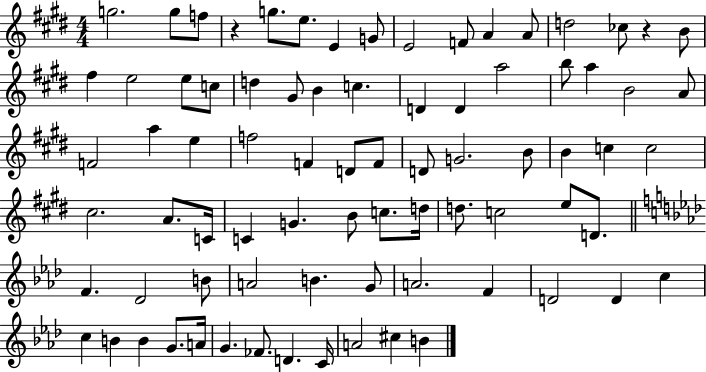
X:1
T:
M:4/4
L:1/8
K:E
=g6 =g =f | z2 =g3/2 e3/2 E2 =G | E4 =F A2 A | =d4 _c z2 B |
f2 e4 e =c | =d2 G B2 =c3 | =D2 =D2 a4 | b a2 B4 A |
=F4 a2 e2 | =f4 =F2 =D =F | =D =G6 B | B2 =c2 =c4 |
c6 A3/2 =C/2 | =C2 =G3 B =c3/2 =d/2 | =d3/2 =c4 e =D3/2 ||
K:Fm
F3 D4 =B | =A4 =B3 G | =A6 F2 | =D4 =D2 c2 |
c2 =B2 =B2 G3/2 =A/2 | G3 _F3/2 =D3 C/2 | =A4 ^c2 =B2 |]